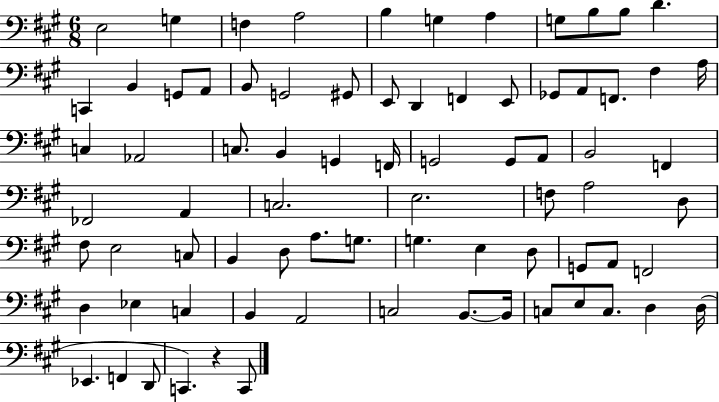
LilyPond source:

{
  \clef bass
  \numericTimeSignature
  \time 6/8
  \key a \major
  e2 g4 | f4 a2 | b4 g4 a4 | g8 b8 b8 d'4. | \break c,4 b,4 g,8 a,8 | b,8 g,2 gis,8 | e,8 d,4 f,4 e,8 | ges,8 a,8 f,8. fis4 a16 | \break c4 aes,2 | c8. b,4 g,4 f,16 | g,2 g,8 a,8 | b,2 f,4 | \break fes,2 a,4 | c2. | e2. | f8 a2 d8 | \break fis8 e2 c8 | b,4 d8 a8. g8. | g4. e4 d8 | g,8 a,8 f,2 | \break d4 ees4 c4 | b,4 a,2 | c2 b,8.~ b,16 | c8 e8 c8. d4 d16( | \break ees,4. f,4 d,8 | c,4.) r4 c,8 | \bar "|."
}